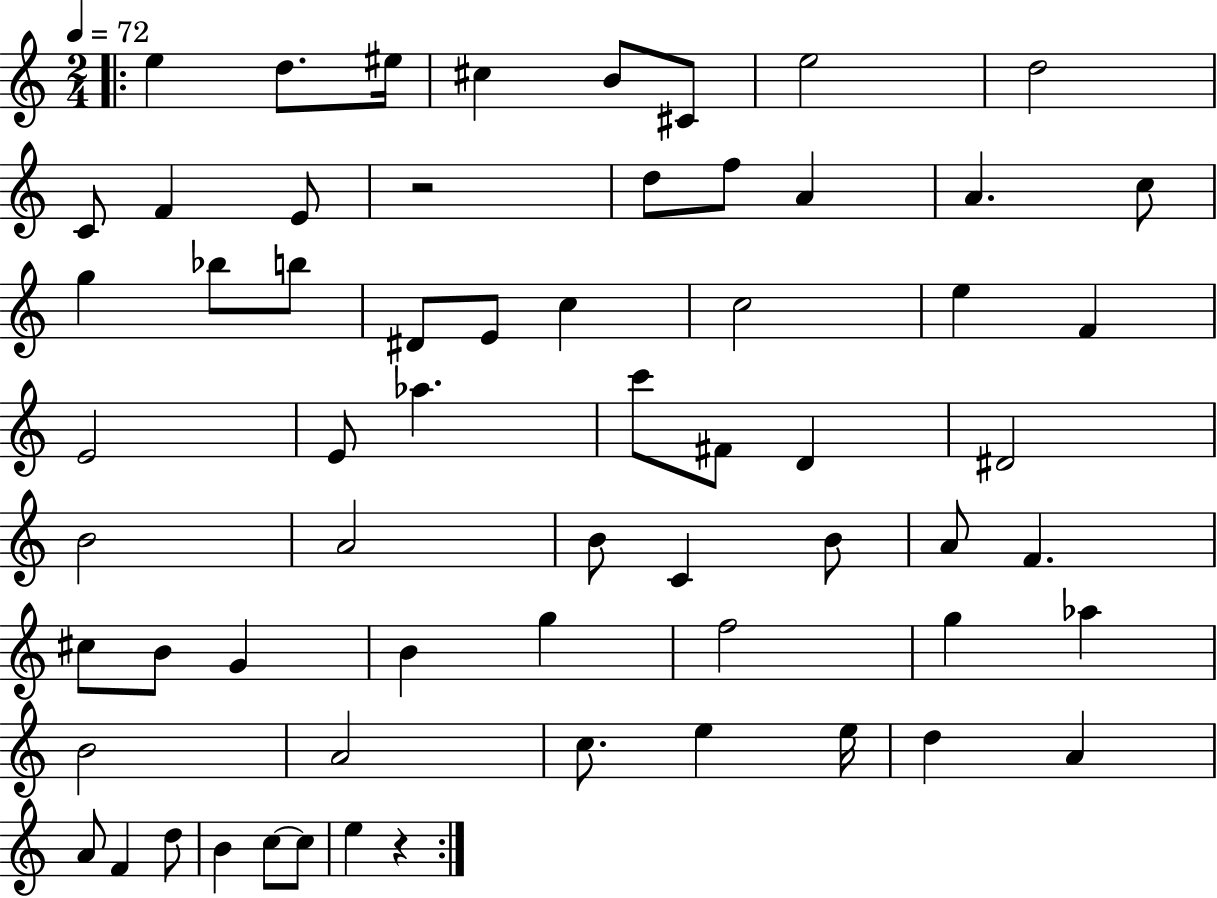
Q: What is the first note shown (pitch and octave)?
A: E5